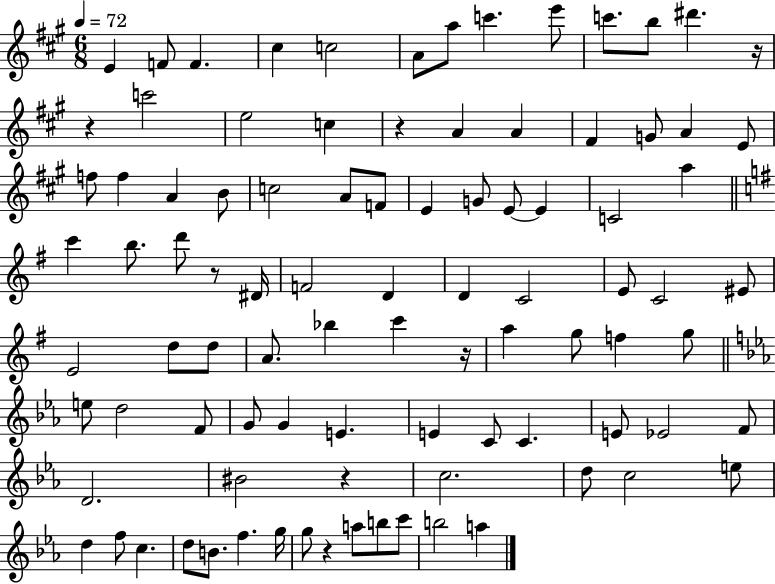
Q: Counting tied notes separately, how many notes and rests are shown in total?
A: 93